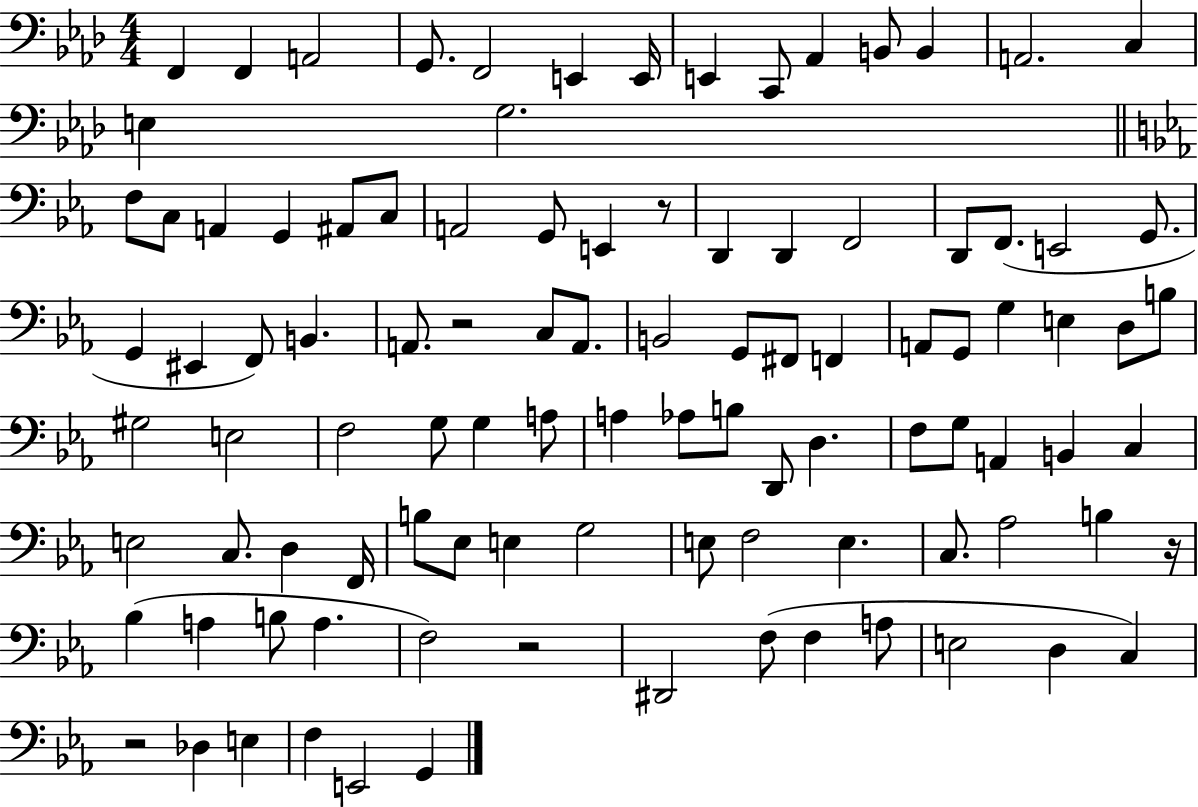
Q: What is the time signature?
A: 4/4